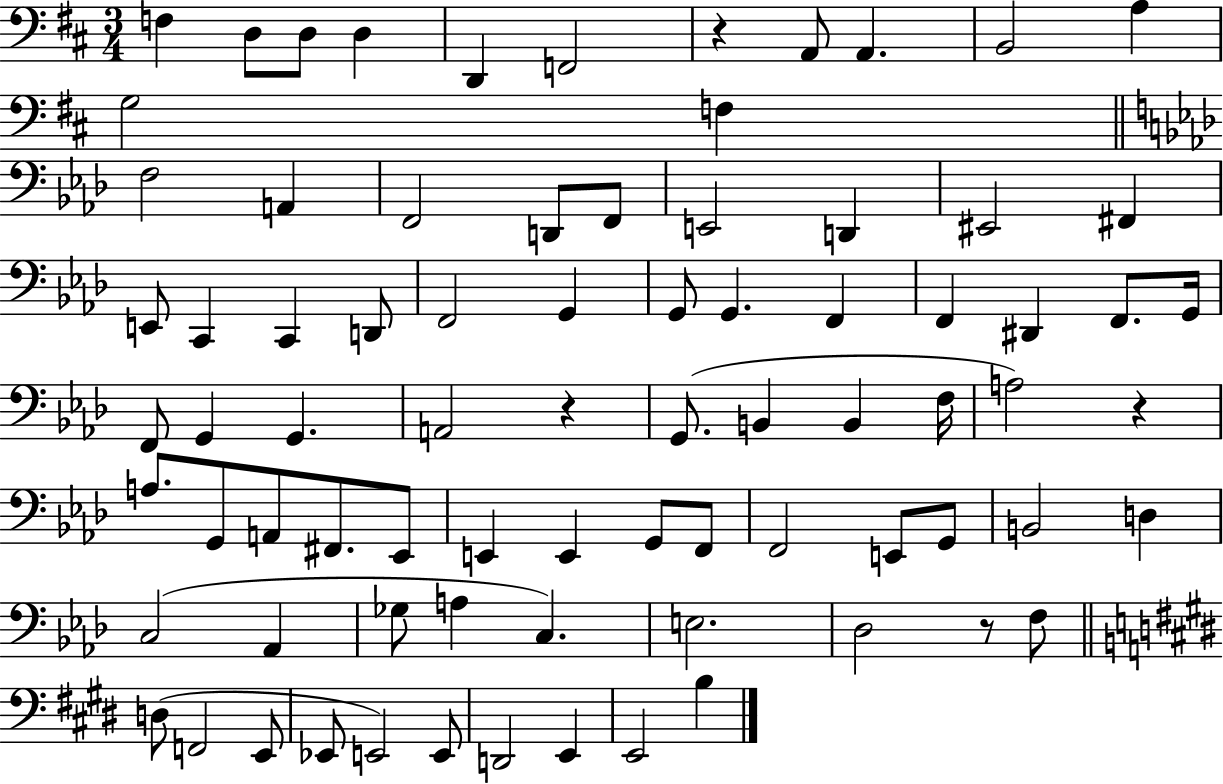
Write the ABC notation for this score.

X:1
T:
M:3/4
L:1/8
K:D clef=bass
=F,2 D, D, D,2 | D,,2 =F,,4 | z2 A,, A,,3 | B,,4 A,2 |
G,4 =F,2 ||
K:Ab clef=bass
F,4 =A,,2 | F,,4 =D,, F,, | =E,,4 =D,,2 | ^E,,4 ^F,,2 |
=E,, C,,2 C,,2 =D,, | F,,4 G,,2 | G,, G,,3 F,,2 | F,,2 ^D,,2 F,,3/2 G,,/2 |
F,, G,,2 G,,3 | =A,,4 z2 | (G,,3/2 =B,,2 =B,,2 F,/2 | =A,4) z2 |
=A,3/2 G,, =A,, ^F,,3/2 E,, | =E,,2 =E,,2 G,, F,, | F,,4 =E,, G,, | =B,,4 =D,2 |
(C,4 A,,2 | _G, =A,2 C,3) | =E,6 | D,4 z F, ||
K:E clef=bass
(=D, =F,,4 E,, | _E,, =E,,4) =E,, | =D,,4 E,,2 | E,,4 B,2 |]